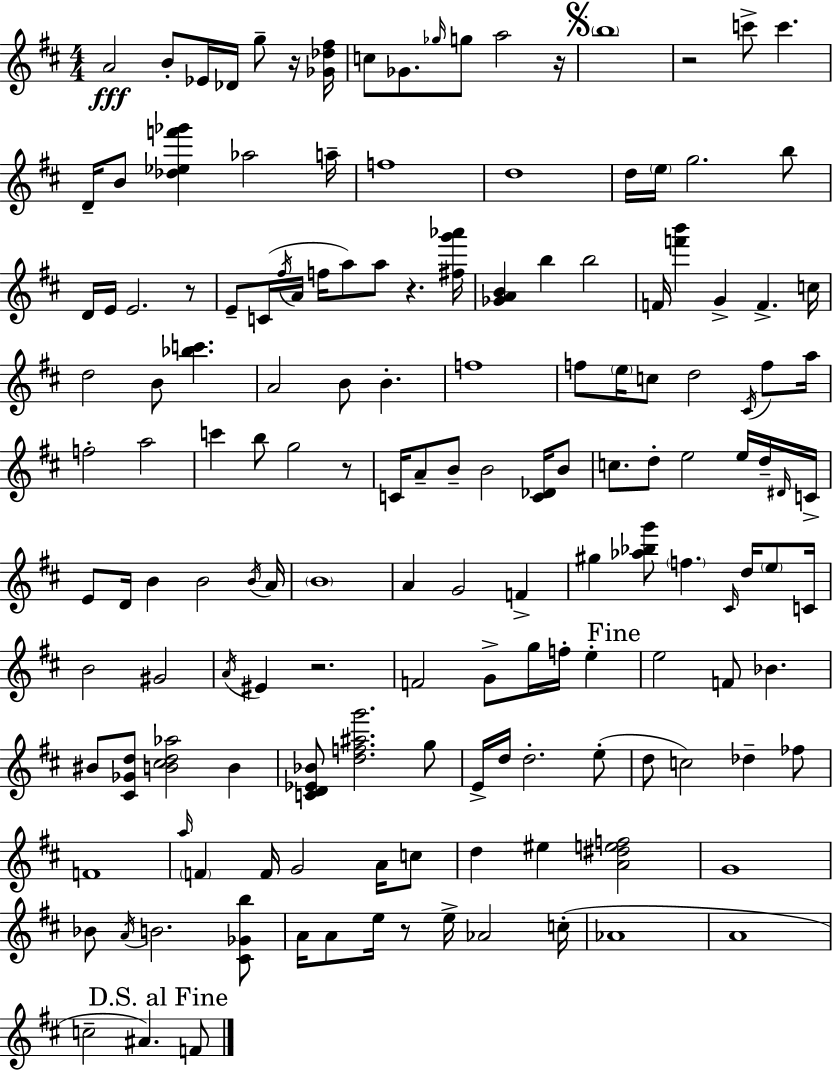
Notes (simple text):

A4/h B4/e Eb4/s Db4/s G5/e R/s [Gb4,Db5,F#5]/s C5/e Gb4/e. {Gb5/s} G5/e A5/h R/s B5/w R/h C6/e C6/q. D4/s B4/e [Db5,Eb5,F6,Gb6]/q Ab5/h A5/s F5/w D5/w D5/s E5/s G5/h. B5/e D4/s E4/s E4/h. R/e E4/e C4/s {F#5/s} A4/s F5/s A5/e A5/e R/q. [F#5,G6,Ab6]/s [Gb4,A4,B4]/q B5/q B5/h F4/s [F6,B6]/q G4/q F4/q. C5/s D5/h B4/e [Bb5,C6]/q. A4/h B4/e B4/q. F5/w F5/e E5/s C5/e D5/h {C#4/s} F5/e A5/s F5/h A5/h C6/q B5/e G5/h R/e C4/s A4/e B4/e B4/h [C4,Db4]/s B4/e C5/e. D5/e E5/h E5/s D5/s {D#4/s} C4/s E4/e D4/s B4/q B4/h {B4/s} A4/s B4/w A4/q G4/h F4/q G#5/q [Ab5,Bb5,G6]/e F5/q. {C#4/s} D5/s E5/e C4/s B4/h G#4/h {A4/s} E#4/q R/h. F4/h G4/e G5/s F5/s E5/q E5/h F4/e Bb4/q. B#4/e [C#4,Gb4,D5]/e [B4,C#5,D5,Ab5]/h B4/q [C4,D4,Eb4,Bb4]/e [D5,F5,A#5,G6]/h. G5/e E4/s D5/s D5/h. E5/e D5/e C5/h Db5/q Fb5/e F4/w {A5/s} F4/q F4/s G4/h A4/s C5/e D5/q E#5/q [A4,D#5,E5,F5]/h G4/w Bb4/e {A4/s} B4/h. [C#4,Gb4,B5]/e A4/s A4/e E5/s R/e E5/s Ab4/h C5/s Ab4/w A4/w C5/h A#4/q. F4/e